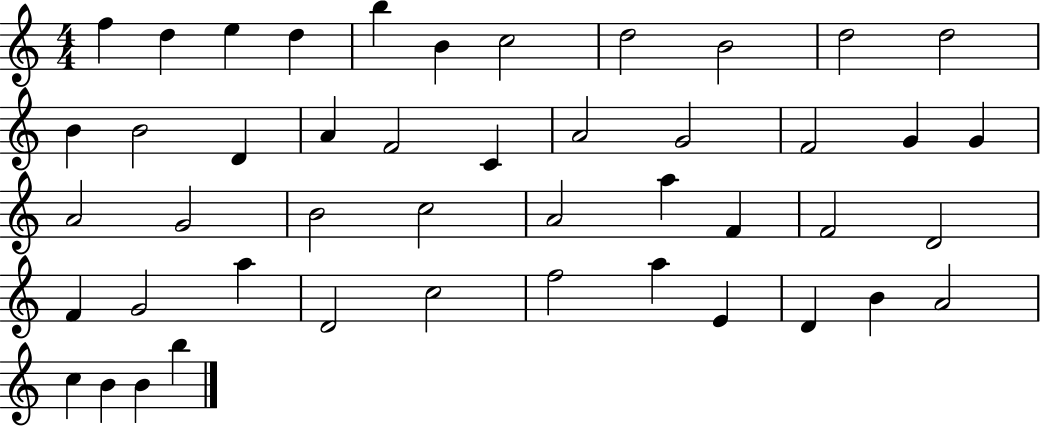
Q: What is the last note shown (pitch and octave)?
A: B5